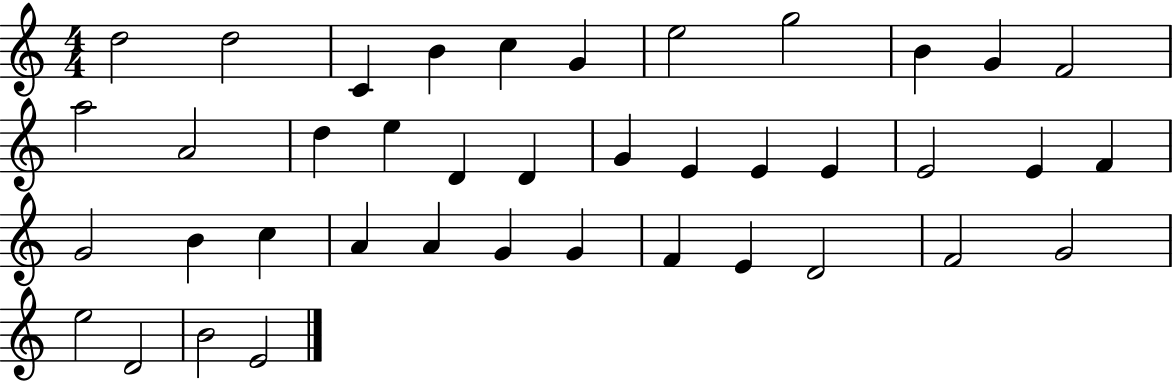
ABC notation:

X:1
T:
M:4/4
L:1/8
K:C
d4 d4 | C2 B2 c2 G2 | e4 g4 | B2 G2 F4 |
a4 A4 | d2 e2 D2 D2 | G2 E2 E2 E2 | E4 E2 F2 |
G4 B2 c2 | A2 A2 G2 G2 | F2 E2 D4 | F4 G4 |
e4 D4 | B4 E4 |]